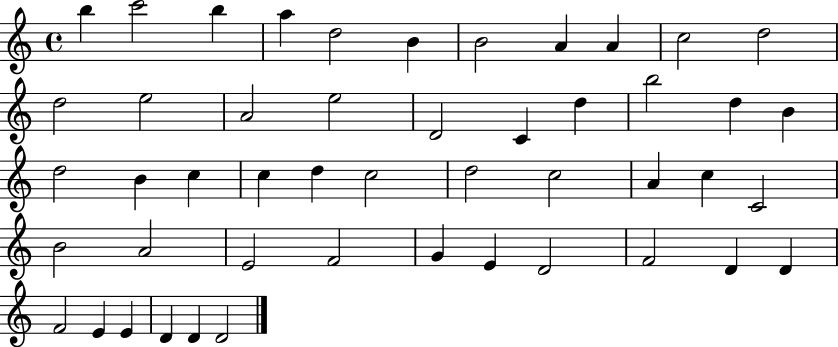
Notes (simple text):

B5/q C6/h B5/q A5/q D5/h B4/q B4/h A4/q A4/q C5/h D5/h D5/h E5/h A4/h E5/h D4/h C4/q D5/q B5/h D5/q B4/q D5/h B4/q C5/q C5/q D5/q C5/h D5/h C5/h A4/q C5/q C4/h B4/h A4/h E4/h F4/h G4/q E4/q D4/h F4/h D4/q D4/q F4/h E4/q E4/q D4/q D4/q D4/h